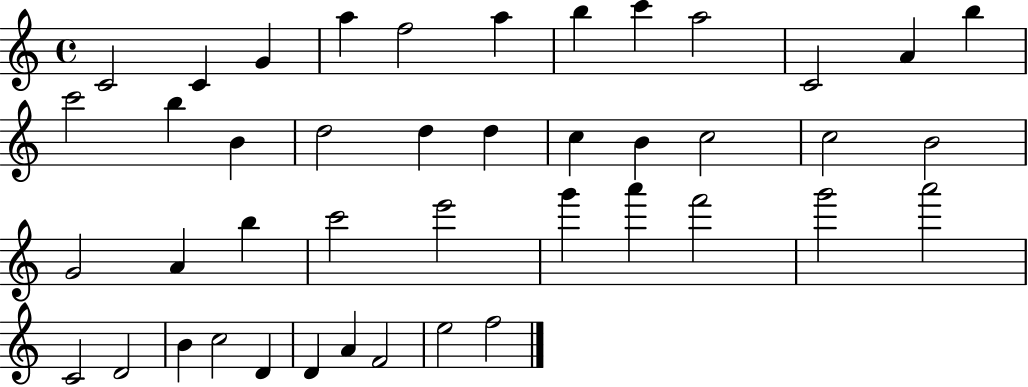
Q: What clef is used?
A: treble